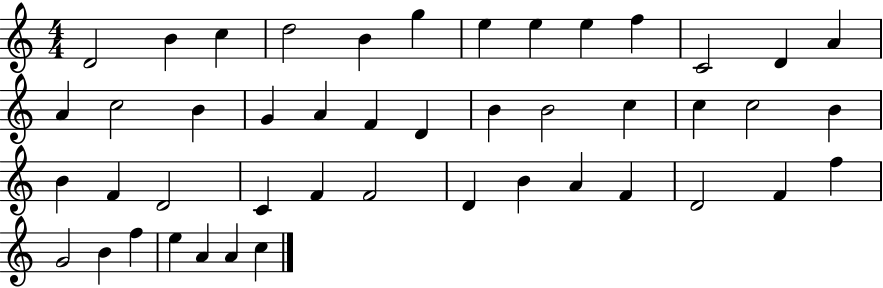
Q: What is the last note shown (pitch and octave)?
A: C5